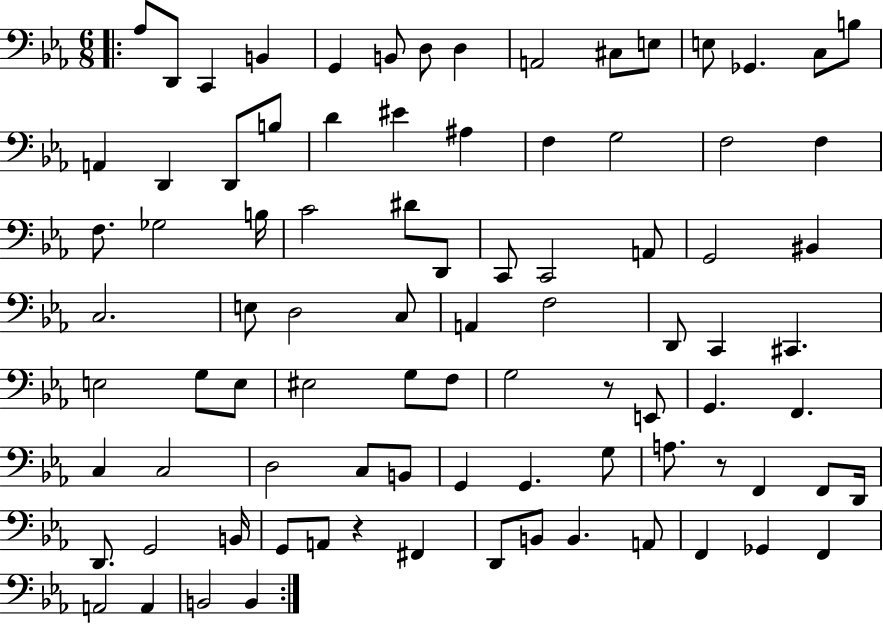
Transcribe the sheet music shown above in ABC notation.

X:1
T:
M:6/8
L:1/8
K:Eb clef=bass
|: A, D,, C,,2 =B,,2 | G,,2 =B,, D, D,2 | =A,,4 ^C, =E, | =E, _G,,3 C, =B, |
=A,,2 D,,2 D,, =B, | D2 ^E2 ^A,2 | F,2 G,4 | F,4 F,2 |
F,3/2 _G,4 =B,/2 | C4 ^D =D,, | C,, C,,4 =A,, | G,,4 ^B,,2 |
C,6 | =E, D,4 C, | =A,,2 F,4 | D,, C,,2 ^C,,3 |
=E,4 G, =E, | ^E,4 G, F, | G,4 z =E,, | G,,3 F,,3 |
C,2 C,4 | D,4 C, =B,, | G,,2 G,,3 G, | =A,3/2 z F,,2 F,, D,,/2 |
D,,3/2 G,,4 =B,,/2 | G,, =A,, z2 ^F,,2 | D,, =B,, =B,,3 =A,, | F,,2 _G,,2 F,,2 |
=A,,4 =A,,2 | =B,,4 =B,,2 :|